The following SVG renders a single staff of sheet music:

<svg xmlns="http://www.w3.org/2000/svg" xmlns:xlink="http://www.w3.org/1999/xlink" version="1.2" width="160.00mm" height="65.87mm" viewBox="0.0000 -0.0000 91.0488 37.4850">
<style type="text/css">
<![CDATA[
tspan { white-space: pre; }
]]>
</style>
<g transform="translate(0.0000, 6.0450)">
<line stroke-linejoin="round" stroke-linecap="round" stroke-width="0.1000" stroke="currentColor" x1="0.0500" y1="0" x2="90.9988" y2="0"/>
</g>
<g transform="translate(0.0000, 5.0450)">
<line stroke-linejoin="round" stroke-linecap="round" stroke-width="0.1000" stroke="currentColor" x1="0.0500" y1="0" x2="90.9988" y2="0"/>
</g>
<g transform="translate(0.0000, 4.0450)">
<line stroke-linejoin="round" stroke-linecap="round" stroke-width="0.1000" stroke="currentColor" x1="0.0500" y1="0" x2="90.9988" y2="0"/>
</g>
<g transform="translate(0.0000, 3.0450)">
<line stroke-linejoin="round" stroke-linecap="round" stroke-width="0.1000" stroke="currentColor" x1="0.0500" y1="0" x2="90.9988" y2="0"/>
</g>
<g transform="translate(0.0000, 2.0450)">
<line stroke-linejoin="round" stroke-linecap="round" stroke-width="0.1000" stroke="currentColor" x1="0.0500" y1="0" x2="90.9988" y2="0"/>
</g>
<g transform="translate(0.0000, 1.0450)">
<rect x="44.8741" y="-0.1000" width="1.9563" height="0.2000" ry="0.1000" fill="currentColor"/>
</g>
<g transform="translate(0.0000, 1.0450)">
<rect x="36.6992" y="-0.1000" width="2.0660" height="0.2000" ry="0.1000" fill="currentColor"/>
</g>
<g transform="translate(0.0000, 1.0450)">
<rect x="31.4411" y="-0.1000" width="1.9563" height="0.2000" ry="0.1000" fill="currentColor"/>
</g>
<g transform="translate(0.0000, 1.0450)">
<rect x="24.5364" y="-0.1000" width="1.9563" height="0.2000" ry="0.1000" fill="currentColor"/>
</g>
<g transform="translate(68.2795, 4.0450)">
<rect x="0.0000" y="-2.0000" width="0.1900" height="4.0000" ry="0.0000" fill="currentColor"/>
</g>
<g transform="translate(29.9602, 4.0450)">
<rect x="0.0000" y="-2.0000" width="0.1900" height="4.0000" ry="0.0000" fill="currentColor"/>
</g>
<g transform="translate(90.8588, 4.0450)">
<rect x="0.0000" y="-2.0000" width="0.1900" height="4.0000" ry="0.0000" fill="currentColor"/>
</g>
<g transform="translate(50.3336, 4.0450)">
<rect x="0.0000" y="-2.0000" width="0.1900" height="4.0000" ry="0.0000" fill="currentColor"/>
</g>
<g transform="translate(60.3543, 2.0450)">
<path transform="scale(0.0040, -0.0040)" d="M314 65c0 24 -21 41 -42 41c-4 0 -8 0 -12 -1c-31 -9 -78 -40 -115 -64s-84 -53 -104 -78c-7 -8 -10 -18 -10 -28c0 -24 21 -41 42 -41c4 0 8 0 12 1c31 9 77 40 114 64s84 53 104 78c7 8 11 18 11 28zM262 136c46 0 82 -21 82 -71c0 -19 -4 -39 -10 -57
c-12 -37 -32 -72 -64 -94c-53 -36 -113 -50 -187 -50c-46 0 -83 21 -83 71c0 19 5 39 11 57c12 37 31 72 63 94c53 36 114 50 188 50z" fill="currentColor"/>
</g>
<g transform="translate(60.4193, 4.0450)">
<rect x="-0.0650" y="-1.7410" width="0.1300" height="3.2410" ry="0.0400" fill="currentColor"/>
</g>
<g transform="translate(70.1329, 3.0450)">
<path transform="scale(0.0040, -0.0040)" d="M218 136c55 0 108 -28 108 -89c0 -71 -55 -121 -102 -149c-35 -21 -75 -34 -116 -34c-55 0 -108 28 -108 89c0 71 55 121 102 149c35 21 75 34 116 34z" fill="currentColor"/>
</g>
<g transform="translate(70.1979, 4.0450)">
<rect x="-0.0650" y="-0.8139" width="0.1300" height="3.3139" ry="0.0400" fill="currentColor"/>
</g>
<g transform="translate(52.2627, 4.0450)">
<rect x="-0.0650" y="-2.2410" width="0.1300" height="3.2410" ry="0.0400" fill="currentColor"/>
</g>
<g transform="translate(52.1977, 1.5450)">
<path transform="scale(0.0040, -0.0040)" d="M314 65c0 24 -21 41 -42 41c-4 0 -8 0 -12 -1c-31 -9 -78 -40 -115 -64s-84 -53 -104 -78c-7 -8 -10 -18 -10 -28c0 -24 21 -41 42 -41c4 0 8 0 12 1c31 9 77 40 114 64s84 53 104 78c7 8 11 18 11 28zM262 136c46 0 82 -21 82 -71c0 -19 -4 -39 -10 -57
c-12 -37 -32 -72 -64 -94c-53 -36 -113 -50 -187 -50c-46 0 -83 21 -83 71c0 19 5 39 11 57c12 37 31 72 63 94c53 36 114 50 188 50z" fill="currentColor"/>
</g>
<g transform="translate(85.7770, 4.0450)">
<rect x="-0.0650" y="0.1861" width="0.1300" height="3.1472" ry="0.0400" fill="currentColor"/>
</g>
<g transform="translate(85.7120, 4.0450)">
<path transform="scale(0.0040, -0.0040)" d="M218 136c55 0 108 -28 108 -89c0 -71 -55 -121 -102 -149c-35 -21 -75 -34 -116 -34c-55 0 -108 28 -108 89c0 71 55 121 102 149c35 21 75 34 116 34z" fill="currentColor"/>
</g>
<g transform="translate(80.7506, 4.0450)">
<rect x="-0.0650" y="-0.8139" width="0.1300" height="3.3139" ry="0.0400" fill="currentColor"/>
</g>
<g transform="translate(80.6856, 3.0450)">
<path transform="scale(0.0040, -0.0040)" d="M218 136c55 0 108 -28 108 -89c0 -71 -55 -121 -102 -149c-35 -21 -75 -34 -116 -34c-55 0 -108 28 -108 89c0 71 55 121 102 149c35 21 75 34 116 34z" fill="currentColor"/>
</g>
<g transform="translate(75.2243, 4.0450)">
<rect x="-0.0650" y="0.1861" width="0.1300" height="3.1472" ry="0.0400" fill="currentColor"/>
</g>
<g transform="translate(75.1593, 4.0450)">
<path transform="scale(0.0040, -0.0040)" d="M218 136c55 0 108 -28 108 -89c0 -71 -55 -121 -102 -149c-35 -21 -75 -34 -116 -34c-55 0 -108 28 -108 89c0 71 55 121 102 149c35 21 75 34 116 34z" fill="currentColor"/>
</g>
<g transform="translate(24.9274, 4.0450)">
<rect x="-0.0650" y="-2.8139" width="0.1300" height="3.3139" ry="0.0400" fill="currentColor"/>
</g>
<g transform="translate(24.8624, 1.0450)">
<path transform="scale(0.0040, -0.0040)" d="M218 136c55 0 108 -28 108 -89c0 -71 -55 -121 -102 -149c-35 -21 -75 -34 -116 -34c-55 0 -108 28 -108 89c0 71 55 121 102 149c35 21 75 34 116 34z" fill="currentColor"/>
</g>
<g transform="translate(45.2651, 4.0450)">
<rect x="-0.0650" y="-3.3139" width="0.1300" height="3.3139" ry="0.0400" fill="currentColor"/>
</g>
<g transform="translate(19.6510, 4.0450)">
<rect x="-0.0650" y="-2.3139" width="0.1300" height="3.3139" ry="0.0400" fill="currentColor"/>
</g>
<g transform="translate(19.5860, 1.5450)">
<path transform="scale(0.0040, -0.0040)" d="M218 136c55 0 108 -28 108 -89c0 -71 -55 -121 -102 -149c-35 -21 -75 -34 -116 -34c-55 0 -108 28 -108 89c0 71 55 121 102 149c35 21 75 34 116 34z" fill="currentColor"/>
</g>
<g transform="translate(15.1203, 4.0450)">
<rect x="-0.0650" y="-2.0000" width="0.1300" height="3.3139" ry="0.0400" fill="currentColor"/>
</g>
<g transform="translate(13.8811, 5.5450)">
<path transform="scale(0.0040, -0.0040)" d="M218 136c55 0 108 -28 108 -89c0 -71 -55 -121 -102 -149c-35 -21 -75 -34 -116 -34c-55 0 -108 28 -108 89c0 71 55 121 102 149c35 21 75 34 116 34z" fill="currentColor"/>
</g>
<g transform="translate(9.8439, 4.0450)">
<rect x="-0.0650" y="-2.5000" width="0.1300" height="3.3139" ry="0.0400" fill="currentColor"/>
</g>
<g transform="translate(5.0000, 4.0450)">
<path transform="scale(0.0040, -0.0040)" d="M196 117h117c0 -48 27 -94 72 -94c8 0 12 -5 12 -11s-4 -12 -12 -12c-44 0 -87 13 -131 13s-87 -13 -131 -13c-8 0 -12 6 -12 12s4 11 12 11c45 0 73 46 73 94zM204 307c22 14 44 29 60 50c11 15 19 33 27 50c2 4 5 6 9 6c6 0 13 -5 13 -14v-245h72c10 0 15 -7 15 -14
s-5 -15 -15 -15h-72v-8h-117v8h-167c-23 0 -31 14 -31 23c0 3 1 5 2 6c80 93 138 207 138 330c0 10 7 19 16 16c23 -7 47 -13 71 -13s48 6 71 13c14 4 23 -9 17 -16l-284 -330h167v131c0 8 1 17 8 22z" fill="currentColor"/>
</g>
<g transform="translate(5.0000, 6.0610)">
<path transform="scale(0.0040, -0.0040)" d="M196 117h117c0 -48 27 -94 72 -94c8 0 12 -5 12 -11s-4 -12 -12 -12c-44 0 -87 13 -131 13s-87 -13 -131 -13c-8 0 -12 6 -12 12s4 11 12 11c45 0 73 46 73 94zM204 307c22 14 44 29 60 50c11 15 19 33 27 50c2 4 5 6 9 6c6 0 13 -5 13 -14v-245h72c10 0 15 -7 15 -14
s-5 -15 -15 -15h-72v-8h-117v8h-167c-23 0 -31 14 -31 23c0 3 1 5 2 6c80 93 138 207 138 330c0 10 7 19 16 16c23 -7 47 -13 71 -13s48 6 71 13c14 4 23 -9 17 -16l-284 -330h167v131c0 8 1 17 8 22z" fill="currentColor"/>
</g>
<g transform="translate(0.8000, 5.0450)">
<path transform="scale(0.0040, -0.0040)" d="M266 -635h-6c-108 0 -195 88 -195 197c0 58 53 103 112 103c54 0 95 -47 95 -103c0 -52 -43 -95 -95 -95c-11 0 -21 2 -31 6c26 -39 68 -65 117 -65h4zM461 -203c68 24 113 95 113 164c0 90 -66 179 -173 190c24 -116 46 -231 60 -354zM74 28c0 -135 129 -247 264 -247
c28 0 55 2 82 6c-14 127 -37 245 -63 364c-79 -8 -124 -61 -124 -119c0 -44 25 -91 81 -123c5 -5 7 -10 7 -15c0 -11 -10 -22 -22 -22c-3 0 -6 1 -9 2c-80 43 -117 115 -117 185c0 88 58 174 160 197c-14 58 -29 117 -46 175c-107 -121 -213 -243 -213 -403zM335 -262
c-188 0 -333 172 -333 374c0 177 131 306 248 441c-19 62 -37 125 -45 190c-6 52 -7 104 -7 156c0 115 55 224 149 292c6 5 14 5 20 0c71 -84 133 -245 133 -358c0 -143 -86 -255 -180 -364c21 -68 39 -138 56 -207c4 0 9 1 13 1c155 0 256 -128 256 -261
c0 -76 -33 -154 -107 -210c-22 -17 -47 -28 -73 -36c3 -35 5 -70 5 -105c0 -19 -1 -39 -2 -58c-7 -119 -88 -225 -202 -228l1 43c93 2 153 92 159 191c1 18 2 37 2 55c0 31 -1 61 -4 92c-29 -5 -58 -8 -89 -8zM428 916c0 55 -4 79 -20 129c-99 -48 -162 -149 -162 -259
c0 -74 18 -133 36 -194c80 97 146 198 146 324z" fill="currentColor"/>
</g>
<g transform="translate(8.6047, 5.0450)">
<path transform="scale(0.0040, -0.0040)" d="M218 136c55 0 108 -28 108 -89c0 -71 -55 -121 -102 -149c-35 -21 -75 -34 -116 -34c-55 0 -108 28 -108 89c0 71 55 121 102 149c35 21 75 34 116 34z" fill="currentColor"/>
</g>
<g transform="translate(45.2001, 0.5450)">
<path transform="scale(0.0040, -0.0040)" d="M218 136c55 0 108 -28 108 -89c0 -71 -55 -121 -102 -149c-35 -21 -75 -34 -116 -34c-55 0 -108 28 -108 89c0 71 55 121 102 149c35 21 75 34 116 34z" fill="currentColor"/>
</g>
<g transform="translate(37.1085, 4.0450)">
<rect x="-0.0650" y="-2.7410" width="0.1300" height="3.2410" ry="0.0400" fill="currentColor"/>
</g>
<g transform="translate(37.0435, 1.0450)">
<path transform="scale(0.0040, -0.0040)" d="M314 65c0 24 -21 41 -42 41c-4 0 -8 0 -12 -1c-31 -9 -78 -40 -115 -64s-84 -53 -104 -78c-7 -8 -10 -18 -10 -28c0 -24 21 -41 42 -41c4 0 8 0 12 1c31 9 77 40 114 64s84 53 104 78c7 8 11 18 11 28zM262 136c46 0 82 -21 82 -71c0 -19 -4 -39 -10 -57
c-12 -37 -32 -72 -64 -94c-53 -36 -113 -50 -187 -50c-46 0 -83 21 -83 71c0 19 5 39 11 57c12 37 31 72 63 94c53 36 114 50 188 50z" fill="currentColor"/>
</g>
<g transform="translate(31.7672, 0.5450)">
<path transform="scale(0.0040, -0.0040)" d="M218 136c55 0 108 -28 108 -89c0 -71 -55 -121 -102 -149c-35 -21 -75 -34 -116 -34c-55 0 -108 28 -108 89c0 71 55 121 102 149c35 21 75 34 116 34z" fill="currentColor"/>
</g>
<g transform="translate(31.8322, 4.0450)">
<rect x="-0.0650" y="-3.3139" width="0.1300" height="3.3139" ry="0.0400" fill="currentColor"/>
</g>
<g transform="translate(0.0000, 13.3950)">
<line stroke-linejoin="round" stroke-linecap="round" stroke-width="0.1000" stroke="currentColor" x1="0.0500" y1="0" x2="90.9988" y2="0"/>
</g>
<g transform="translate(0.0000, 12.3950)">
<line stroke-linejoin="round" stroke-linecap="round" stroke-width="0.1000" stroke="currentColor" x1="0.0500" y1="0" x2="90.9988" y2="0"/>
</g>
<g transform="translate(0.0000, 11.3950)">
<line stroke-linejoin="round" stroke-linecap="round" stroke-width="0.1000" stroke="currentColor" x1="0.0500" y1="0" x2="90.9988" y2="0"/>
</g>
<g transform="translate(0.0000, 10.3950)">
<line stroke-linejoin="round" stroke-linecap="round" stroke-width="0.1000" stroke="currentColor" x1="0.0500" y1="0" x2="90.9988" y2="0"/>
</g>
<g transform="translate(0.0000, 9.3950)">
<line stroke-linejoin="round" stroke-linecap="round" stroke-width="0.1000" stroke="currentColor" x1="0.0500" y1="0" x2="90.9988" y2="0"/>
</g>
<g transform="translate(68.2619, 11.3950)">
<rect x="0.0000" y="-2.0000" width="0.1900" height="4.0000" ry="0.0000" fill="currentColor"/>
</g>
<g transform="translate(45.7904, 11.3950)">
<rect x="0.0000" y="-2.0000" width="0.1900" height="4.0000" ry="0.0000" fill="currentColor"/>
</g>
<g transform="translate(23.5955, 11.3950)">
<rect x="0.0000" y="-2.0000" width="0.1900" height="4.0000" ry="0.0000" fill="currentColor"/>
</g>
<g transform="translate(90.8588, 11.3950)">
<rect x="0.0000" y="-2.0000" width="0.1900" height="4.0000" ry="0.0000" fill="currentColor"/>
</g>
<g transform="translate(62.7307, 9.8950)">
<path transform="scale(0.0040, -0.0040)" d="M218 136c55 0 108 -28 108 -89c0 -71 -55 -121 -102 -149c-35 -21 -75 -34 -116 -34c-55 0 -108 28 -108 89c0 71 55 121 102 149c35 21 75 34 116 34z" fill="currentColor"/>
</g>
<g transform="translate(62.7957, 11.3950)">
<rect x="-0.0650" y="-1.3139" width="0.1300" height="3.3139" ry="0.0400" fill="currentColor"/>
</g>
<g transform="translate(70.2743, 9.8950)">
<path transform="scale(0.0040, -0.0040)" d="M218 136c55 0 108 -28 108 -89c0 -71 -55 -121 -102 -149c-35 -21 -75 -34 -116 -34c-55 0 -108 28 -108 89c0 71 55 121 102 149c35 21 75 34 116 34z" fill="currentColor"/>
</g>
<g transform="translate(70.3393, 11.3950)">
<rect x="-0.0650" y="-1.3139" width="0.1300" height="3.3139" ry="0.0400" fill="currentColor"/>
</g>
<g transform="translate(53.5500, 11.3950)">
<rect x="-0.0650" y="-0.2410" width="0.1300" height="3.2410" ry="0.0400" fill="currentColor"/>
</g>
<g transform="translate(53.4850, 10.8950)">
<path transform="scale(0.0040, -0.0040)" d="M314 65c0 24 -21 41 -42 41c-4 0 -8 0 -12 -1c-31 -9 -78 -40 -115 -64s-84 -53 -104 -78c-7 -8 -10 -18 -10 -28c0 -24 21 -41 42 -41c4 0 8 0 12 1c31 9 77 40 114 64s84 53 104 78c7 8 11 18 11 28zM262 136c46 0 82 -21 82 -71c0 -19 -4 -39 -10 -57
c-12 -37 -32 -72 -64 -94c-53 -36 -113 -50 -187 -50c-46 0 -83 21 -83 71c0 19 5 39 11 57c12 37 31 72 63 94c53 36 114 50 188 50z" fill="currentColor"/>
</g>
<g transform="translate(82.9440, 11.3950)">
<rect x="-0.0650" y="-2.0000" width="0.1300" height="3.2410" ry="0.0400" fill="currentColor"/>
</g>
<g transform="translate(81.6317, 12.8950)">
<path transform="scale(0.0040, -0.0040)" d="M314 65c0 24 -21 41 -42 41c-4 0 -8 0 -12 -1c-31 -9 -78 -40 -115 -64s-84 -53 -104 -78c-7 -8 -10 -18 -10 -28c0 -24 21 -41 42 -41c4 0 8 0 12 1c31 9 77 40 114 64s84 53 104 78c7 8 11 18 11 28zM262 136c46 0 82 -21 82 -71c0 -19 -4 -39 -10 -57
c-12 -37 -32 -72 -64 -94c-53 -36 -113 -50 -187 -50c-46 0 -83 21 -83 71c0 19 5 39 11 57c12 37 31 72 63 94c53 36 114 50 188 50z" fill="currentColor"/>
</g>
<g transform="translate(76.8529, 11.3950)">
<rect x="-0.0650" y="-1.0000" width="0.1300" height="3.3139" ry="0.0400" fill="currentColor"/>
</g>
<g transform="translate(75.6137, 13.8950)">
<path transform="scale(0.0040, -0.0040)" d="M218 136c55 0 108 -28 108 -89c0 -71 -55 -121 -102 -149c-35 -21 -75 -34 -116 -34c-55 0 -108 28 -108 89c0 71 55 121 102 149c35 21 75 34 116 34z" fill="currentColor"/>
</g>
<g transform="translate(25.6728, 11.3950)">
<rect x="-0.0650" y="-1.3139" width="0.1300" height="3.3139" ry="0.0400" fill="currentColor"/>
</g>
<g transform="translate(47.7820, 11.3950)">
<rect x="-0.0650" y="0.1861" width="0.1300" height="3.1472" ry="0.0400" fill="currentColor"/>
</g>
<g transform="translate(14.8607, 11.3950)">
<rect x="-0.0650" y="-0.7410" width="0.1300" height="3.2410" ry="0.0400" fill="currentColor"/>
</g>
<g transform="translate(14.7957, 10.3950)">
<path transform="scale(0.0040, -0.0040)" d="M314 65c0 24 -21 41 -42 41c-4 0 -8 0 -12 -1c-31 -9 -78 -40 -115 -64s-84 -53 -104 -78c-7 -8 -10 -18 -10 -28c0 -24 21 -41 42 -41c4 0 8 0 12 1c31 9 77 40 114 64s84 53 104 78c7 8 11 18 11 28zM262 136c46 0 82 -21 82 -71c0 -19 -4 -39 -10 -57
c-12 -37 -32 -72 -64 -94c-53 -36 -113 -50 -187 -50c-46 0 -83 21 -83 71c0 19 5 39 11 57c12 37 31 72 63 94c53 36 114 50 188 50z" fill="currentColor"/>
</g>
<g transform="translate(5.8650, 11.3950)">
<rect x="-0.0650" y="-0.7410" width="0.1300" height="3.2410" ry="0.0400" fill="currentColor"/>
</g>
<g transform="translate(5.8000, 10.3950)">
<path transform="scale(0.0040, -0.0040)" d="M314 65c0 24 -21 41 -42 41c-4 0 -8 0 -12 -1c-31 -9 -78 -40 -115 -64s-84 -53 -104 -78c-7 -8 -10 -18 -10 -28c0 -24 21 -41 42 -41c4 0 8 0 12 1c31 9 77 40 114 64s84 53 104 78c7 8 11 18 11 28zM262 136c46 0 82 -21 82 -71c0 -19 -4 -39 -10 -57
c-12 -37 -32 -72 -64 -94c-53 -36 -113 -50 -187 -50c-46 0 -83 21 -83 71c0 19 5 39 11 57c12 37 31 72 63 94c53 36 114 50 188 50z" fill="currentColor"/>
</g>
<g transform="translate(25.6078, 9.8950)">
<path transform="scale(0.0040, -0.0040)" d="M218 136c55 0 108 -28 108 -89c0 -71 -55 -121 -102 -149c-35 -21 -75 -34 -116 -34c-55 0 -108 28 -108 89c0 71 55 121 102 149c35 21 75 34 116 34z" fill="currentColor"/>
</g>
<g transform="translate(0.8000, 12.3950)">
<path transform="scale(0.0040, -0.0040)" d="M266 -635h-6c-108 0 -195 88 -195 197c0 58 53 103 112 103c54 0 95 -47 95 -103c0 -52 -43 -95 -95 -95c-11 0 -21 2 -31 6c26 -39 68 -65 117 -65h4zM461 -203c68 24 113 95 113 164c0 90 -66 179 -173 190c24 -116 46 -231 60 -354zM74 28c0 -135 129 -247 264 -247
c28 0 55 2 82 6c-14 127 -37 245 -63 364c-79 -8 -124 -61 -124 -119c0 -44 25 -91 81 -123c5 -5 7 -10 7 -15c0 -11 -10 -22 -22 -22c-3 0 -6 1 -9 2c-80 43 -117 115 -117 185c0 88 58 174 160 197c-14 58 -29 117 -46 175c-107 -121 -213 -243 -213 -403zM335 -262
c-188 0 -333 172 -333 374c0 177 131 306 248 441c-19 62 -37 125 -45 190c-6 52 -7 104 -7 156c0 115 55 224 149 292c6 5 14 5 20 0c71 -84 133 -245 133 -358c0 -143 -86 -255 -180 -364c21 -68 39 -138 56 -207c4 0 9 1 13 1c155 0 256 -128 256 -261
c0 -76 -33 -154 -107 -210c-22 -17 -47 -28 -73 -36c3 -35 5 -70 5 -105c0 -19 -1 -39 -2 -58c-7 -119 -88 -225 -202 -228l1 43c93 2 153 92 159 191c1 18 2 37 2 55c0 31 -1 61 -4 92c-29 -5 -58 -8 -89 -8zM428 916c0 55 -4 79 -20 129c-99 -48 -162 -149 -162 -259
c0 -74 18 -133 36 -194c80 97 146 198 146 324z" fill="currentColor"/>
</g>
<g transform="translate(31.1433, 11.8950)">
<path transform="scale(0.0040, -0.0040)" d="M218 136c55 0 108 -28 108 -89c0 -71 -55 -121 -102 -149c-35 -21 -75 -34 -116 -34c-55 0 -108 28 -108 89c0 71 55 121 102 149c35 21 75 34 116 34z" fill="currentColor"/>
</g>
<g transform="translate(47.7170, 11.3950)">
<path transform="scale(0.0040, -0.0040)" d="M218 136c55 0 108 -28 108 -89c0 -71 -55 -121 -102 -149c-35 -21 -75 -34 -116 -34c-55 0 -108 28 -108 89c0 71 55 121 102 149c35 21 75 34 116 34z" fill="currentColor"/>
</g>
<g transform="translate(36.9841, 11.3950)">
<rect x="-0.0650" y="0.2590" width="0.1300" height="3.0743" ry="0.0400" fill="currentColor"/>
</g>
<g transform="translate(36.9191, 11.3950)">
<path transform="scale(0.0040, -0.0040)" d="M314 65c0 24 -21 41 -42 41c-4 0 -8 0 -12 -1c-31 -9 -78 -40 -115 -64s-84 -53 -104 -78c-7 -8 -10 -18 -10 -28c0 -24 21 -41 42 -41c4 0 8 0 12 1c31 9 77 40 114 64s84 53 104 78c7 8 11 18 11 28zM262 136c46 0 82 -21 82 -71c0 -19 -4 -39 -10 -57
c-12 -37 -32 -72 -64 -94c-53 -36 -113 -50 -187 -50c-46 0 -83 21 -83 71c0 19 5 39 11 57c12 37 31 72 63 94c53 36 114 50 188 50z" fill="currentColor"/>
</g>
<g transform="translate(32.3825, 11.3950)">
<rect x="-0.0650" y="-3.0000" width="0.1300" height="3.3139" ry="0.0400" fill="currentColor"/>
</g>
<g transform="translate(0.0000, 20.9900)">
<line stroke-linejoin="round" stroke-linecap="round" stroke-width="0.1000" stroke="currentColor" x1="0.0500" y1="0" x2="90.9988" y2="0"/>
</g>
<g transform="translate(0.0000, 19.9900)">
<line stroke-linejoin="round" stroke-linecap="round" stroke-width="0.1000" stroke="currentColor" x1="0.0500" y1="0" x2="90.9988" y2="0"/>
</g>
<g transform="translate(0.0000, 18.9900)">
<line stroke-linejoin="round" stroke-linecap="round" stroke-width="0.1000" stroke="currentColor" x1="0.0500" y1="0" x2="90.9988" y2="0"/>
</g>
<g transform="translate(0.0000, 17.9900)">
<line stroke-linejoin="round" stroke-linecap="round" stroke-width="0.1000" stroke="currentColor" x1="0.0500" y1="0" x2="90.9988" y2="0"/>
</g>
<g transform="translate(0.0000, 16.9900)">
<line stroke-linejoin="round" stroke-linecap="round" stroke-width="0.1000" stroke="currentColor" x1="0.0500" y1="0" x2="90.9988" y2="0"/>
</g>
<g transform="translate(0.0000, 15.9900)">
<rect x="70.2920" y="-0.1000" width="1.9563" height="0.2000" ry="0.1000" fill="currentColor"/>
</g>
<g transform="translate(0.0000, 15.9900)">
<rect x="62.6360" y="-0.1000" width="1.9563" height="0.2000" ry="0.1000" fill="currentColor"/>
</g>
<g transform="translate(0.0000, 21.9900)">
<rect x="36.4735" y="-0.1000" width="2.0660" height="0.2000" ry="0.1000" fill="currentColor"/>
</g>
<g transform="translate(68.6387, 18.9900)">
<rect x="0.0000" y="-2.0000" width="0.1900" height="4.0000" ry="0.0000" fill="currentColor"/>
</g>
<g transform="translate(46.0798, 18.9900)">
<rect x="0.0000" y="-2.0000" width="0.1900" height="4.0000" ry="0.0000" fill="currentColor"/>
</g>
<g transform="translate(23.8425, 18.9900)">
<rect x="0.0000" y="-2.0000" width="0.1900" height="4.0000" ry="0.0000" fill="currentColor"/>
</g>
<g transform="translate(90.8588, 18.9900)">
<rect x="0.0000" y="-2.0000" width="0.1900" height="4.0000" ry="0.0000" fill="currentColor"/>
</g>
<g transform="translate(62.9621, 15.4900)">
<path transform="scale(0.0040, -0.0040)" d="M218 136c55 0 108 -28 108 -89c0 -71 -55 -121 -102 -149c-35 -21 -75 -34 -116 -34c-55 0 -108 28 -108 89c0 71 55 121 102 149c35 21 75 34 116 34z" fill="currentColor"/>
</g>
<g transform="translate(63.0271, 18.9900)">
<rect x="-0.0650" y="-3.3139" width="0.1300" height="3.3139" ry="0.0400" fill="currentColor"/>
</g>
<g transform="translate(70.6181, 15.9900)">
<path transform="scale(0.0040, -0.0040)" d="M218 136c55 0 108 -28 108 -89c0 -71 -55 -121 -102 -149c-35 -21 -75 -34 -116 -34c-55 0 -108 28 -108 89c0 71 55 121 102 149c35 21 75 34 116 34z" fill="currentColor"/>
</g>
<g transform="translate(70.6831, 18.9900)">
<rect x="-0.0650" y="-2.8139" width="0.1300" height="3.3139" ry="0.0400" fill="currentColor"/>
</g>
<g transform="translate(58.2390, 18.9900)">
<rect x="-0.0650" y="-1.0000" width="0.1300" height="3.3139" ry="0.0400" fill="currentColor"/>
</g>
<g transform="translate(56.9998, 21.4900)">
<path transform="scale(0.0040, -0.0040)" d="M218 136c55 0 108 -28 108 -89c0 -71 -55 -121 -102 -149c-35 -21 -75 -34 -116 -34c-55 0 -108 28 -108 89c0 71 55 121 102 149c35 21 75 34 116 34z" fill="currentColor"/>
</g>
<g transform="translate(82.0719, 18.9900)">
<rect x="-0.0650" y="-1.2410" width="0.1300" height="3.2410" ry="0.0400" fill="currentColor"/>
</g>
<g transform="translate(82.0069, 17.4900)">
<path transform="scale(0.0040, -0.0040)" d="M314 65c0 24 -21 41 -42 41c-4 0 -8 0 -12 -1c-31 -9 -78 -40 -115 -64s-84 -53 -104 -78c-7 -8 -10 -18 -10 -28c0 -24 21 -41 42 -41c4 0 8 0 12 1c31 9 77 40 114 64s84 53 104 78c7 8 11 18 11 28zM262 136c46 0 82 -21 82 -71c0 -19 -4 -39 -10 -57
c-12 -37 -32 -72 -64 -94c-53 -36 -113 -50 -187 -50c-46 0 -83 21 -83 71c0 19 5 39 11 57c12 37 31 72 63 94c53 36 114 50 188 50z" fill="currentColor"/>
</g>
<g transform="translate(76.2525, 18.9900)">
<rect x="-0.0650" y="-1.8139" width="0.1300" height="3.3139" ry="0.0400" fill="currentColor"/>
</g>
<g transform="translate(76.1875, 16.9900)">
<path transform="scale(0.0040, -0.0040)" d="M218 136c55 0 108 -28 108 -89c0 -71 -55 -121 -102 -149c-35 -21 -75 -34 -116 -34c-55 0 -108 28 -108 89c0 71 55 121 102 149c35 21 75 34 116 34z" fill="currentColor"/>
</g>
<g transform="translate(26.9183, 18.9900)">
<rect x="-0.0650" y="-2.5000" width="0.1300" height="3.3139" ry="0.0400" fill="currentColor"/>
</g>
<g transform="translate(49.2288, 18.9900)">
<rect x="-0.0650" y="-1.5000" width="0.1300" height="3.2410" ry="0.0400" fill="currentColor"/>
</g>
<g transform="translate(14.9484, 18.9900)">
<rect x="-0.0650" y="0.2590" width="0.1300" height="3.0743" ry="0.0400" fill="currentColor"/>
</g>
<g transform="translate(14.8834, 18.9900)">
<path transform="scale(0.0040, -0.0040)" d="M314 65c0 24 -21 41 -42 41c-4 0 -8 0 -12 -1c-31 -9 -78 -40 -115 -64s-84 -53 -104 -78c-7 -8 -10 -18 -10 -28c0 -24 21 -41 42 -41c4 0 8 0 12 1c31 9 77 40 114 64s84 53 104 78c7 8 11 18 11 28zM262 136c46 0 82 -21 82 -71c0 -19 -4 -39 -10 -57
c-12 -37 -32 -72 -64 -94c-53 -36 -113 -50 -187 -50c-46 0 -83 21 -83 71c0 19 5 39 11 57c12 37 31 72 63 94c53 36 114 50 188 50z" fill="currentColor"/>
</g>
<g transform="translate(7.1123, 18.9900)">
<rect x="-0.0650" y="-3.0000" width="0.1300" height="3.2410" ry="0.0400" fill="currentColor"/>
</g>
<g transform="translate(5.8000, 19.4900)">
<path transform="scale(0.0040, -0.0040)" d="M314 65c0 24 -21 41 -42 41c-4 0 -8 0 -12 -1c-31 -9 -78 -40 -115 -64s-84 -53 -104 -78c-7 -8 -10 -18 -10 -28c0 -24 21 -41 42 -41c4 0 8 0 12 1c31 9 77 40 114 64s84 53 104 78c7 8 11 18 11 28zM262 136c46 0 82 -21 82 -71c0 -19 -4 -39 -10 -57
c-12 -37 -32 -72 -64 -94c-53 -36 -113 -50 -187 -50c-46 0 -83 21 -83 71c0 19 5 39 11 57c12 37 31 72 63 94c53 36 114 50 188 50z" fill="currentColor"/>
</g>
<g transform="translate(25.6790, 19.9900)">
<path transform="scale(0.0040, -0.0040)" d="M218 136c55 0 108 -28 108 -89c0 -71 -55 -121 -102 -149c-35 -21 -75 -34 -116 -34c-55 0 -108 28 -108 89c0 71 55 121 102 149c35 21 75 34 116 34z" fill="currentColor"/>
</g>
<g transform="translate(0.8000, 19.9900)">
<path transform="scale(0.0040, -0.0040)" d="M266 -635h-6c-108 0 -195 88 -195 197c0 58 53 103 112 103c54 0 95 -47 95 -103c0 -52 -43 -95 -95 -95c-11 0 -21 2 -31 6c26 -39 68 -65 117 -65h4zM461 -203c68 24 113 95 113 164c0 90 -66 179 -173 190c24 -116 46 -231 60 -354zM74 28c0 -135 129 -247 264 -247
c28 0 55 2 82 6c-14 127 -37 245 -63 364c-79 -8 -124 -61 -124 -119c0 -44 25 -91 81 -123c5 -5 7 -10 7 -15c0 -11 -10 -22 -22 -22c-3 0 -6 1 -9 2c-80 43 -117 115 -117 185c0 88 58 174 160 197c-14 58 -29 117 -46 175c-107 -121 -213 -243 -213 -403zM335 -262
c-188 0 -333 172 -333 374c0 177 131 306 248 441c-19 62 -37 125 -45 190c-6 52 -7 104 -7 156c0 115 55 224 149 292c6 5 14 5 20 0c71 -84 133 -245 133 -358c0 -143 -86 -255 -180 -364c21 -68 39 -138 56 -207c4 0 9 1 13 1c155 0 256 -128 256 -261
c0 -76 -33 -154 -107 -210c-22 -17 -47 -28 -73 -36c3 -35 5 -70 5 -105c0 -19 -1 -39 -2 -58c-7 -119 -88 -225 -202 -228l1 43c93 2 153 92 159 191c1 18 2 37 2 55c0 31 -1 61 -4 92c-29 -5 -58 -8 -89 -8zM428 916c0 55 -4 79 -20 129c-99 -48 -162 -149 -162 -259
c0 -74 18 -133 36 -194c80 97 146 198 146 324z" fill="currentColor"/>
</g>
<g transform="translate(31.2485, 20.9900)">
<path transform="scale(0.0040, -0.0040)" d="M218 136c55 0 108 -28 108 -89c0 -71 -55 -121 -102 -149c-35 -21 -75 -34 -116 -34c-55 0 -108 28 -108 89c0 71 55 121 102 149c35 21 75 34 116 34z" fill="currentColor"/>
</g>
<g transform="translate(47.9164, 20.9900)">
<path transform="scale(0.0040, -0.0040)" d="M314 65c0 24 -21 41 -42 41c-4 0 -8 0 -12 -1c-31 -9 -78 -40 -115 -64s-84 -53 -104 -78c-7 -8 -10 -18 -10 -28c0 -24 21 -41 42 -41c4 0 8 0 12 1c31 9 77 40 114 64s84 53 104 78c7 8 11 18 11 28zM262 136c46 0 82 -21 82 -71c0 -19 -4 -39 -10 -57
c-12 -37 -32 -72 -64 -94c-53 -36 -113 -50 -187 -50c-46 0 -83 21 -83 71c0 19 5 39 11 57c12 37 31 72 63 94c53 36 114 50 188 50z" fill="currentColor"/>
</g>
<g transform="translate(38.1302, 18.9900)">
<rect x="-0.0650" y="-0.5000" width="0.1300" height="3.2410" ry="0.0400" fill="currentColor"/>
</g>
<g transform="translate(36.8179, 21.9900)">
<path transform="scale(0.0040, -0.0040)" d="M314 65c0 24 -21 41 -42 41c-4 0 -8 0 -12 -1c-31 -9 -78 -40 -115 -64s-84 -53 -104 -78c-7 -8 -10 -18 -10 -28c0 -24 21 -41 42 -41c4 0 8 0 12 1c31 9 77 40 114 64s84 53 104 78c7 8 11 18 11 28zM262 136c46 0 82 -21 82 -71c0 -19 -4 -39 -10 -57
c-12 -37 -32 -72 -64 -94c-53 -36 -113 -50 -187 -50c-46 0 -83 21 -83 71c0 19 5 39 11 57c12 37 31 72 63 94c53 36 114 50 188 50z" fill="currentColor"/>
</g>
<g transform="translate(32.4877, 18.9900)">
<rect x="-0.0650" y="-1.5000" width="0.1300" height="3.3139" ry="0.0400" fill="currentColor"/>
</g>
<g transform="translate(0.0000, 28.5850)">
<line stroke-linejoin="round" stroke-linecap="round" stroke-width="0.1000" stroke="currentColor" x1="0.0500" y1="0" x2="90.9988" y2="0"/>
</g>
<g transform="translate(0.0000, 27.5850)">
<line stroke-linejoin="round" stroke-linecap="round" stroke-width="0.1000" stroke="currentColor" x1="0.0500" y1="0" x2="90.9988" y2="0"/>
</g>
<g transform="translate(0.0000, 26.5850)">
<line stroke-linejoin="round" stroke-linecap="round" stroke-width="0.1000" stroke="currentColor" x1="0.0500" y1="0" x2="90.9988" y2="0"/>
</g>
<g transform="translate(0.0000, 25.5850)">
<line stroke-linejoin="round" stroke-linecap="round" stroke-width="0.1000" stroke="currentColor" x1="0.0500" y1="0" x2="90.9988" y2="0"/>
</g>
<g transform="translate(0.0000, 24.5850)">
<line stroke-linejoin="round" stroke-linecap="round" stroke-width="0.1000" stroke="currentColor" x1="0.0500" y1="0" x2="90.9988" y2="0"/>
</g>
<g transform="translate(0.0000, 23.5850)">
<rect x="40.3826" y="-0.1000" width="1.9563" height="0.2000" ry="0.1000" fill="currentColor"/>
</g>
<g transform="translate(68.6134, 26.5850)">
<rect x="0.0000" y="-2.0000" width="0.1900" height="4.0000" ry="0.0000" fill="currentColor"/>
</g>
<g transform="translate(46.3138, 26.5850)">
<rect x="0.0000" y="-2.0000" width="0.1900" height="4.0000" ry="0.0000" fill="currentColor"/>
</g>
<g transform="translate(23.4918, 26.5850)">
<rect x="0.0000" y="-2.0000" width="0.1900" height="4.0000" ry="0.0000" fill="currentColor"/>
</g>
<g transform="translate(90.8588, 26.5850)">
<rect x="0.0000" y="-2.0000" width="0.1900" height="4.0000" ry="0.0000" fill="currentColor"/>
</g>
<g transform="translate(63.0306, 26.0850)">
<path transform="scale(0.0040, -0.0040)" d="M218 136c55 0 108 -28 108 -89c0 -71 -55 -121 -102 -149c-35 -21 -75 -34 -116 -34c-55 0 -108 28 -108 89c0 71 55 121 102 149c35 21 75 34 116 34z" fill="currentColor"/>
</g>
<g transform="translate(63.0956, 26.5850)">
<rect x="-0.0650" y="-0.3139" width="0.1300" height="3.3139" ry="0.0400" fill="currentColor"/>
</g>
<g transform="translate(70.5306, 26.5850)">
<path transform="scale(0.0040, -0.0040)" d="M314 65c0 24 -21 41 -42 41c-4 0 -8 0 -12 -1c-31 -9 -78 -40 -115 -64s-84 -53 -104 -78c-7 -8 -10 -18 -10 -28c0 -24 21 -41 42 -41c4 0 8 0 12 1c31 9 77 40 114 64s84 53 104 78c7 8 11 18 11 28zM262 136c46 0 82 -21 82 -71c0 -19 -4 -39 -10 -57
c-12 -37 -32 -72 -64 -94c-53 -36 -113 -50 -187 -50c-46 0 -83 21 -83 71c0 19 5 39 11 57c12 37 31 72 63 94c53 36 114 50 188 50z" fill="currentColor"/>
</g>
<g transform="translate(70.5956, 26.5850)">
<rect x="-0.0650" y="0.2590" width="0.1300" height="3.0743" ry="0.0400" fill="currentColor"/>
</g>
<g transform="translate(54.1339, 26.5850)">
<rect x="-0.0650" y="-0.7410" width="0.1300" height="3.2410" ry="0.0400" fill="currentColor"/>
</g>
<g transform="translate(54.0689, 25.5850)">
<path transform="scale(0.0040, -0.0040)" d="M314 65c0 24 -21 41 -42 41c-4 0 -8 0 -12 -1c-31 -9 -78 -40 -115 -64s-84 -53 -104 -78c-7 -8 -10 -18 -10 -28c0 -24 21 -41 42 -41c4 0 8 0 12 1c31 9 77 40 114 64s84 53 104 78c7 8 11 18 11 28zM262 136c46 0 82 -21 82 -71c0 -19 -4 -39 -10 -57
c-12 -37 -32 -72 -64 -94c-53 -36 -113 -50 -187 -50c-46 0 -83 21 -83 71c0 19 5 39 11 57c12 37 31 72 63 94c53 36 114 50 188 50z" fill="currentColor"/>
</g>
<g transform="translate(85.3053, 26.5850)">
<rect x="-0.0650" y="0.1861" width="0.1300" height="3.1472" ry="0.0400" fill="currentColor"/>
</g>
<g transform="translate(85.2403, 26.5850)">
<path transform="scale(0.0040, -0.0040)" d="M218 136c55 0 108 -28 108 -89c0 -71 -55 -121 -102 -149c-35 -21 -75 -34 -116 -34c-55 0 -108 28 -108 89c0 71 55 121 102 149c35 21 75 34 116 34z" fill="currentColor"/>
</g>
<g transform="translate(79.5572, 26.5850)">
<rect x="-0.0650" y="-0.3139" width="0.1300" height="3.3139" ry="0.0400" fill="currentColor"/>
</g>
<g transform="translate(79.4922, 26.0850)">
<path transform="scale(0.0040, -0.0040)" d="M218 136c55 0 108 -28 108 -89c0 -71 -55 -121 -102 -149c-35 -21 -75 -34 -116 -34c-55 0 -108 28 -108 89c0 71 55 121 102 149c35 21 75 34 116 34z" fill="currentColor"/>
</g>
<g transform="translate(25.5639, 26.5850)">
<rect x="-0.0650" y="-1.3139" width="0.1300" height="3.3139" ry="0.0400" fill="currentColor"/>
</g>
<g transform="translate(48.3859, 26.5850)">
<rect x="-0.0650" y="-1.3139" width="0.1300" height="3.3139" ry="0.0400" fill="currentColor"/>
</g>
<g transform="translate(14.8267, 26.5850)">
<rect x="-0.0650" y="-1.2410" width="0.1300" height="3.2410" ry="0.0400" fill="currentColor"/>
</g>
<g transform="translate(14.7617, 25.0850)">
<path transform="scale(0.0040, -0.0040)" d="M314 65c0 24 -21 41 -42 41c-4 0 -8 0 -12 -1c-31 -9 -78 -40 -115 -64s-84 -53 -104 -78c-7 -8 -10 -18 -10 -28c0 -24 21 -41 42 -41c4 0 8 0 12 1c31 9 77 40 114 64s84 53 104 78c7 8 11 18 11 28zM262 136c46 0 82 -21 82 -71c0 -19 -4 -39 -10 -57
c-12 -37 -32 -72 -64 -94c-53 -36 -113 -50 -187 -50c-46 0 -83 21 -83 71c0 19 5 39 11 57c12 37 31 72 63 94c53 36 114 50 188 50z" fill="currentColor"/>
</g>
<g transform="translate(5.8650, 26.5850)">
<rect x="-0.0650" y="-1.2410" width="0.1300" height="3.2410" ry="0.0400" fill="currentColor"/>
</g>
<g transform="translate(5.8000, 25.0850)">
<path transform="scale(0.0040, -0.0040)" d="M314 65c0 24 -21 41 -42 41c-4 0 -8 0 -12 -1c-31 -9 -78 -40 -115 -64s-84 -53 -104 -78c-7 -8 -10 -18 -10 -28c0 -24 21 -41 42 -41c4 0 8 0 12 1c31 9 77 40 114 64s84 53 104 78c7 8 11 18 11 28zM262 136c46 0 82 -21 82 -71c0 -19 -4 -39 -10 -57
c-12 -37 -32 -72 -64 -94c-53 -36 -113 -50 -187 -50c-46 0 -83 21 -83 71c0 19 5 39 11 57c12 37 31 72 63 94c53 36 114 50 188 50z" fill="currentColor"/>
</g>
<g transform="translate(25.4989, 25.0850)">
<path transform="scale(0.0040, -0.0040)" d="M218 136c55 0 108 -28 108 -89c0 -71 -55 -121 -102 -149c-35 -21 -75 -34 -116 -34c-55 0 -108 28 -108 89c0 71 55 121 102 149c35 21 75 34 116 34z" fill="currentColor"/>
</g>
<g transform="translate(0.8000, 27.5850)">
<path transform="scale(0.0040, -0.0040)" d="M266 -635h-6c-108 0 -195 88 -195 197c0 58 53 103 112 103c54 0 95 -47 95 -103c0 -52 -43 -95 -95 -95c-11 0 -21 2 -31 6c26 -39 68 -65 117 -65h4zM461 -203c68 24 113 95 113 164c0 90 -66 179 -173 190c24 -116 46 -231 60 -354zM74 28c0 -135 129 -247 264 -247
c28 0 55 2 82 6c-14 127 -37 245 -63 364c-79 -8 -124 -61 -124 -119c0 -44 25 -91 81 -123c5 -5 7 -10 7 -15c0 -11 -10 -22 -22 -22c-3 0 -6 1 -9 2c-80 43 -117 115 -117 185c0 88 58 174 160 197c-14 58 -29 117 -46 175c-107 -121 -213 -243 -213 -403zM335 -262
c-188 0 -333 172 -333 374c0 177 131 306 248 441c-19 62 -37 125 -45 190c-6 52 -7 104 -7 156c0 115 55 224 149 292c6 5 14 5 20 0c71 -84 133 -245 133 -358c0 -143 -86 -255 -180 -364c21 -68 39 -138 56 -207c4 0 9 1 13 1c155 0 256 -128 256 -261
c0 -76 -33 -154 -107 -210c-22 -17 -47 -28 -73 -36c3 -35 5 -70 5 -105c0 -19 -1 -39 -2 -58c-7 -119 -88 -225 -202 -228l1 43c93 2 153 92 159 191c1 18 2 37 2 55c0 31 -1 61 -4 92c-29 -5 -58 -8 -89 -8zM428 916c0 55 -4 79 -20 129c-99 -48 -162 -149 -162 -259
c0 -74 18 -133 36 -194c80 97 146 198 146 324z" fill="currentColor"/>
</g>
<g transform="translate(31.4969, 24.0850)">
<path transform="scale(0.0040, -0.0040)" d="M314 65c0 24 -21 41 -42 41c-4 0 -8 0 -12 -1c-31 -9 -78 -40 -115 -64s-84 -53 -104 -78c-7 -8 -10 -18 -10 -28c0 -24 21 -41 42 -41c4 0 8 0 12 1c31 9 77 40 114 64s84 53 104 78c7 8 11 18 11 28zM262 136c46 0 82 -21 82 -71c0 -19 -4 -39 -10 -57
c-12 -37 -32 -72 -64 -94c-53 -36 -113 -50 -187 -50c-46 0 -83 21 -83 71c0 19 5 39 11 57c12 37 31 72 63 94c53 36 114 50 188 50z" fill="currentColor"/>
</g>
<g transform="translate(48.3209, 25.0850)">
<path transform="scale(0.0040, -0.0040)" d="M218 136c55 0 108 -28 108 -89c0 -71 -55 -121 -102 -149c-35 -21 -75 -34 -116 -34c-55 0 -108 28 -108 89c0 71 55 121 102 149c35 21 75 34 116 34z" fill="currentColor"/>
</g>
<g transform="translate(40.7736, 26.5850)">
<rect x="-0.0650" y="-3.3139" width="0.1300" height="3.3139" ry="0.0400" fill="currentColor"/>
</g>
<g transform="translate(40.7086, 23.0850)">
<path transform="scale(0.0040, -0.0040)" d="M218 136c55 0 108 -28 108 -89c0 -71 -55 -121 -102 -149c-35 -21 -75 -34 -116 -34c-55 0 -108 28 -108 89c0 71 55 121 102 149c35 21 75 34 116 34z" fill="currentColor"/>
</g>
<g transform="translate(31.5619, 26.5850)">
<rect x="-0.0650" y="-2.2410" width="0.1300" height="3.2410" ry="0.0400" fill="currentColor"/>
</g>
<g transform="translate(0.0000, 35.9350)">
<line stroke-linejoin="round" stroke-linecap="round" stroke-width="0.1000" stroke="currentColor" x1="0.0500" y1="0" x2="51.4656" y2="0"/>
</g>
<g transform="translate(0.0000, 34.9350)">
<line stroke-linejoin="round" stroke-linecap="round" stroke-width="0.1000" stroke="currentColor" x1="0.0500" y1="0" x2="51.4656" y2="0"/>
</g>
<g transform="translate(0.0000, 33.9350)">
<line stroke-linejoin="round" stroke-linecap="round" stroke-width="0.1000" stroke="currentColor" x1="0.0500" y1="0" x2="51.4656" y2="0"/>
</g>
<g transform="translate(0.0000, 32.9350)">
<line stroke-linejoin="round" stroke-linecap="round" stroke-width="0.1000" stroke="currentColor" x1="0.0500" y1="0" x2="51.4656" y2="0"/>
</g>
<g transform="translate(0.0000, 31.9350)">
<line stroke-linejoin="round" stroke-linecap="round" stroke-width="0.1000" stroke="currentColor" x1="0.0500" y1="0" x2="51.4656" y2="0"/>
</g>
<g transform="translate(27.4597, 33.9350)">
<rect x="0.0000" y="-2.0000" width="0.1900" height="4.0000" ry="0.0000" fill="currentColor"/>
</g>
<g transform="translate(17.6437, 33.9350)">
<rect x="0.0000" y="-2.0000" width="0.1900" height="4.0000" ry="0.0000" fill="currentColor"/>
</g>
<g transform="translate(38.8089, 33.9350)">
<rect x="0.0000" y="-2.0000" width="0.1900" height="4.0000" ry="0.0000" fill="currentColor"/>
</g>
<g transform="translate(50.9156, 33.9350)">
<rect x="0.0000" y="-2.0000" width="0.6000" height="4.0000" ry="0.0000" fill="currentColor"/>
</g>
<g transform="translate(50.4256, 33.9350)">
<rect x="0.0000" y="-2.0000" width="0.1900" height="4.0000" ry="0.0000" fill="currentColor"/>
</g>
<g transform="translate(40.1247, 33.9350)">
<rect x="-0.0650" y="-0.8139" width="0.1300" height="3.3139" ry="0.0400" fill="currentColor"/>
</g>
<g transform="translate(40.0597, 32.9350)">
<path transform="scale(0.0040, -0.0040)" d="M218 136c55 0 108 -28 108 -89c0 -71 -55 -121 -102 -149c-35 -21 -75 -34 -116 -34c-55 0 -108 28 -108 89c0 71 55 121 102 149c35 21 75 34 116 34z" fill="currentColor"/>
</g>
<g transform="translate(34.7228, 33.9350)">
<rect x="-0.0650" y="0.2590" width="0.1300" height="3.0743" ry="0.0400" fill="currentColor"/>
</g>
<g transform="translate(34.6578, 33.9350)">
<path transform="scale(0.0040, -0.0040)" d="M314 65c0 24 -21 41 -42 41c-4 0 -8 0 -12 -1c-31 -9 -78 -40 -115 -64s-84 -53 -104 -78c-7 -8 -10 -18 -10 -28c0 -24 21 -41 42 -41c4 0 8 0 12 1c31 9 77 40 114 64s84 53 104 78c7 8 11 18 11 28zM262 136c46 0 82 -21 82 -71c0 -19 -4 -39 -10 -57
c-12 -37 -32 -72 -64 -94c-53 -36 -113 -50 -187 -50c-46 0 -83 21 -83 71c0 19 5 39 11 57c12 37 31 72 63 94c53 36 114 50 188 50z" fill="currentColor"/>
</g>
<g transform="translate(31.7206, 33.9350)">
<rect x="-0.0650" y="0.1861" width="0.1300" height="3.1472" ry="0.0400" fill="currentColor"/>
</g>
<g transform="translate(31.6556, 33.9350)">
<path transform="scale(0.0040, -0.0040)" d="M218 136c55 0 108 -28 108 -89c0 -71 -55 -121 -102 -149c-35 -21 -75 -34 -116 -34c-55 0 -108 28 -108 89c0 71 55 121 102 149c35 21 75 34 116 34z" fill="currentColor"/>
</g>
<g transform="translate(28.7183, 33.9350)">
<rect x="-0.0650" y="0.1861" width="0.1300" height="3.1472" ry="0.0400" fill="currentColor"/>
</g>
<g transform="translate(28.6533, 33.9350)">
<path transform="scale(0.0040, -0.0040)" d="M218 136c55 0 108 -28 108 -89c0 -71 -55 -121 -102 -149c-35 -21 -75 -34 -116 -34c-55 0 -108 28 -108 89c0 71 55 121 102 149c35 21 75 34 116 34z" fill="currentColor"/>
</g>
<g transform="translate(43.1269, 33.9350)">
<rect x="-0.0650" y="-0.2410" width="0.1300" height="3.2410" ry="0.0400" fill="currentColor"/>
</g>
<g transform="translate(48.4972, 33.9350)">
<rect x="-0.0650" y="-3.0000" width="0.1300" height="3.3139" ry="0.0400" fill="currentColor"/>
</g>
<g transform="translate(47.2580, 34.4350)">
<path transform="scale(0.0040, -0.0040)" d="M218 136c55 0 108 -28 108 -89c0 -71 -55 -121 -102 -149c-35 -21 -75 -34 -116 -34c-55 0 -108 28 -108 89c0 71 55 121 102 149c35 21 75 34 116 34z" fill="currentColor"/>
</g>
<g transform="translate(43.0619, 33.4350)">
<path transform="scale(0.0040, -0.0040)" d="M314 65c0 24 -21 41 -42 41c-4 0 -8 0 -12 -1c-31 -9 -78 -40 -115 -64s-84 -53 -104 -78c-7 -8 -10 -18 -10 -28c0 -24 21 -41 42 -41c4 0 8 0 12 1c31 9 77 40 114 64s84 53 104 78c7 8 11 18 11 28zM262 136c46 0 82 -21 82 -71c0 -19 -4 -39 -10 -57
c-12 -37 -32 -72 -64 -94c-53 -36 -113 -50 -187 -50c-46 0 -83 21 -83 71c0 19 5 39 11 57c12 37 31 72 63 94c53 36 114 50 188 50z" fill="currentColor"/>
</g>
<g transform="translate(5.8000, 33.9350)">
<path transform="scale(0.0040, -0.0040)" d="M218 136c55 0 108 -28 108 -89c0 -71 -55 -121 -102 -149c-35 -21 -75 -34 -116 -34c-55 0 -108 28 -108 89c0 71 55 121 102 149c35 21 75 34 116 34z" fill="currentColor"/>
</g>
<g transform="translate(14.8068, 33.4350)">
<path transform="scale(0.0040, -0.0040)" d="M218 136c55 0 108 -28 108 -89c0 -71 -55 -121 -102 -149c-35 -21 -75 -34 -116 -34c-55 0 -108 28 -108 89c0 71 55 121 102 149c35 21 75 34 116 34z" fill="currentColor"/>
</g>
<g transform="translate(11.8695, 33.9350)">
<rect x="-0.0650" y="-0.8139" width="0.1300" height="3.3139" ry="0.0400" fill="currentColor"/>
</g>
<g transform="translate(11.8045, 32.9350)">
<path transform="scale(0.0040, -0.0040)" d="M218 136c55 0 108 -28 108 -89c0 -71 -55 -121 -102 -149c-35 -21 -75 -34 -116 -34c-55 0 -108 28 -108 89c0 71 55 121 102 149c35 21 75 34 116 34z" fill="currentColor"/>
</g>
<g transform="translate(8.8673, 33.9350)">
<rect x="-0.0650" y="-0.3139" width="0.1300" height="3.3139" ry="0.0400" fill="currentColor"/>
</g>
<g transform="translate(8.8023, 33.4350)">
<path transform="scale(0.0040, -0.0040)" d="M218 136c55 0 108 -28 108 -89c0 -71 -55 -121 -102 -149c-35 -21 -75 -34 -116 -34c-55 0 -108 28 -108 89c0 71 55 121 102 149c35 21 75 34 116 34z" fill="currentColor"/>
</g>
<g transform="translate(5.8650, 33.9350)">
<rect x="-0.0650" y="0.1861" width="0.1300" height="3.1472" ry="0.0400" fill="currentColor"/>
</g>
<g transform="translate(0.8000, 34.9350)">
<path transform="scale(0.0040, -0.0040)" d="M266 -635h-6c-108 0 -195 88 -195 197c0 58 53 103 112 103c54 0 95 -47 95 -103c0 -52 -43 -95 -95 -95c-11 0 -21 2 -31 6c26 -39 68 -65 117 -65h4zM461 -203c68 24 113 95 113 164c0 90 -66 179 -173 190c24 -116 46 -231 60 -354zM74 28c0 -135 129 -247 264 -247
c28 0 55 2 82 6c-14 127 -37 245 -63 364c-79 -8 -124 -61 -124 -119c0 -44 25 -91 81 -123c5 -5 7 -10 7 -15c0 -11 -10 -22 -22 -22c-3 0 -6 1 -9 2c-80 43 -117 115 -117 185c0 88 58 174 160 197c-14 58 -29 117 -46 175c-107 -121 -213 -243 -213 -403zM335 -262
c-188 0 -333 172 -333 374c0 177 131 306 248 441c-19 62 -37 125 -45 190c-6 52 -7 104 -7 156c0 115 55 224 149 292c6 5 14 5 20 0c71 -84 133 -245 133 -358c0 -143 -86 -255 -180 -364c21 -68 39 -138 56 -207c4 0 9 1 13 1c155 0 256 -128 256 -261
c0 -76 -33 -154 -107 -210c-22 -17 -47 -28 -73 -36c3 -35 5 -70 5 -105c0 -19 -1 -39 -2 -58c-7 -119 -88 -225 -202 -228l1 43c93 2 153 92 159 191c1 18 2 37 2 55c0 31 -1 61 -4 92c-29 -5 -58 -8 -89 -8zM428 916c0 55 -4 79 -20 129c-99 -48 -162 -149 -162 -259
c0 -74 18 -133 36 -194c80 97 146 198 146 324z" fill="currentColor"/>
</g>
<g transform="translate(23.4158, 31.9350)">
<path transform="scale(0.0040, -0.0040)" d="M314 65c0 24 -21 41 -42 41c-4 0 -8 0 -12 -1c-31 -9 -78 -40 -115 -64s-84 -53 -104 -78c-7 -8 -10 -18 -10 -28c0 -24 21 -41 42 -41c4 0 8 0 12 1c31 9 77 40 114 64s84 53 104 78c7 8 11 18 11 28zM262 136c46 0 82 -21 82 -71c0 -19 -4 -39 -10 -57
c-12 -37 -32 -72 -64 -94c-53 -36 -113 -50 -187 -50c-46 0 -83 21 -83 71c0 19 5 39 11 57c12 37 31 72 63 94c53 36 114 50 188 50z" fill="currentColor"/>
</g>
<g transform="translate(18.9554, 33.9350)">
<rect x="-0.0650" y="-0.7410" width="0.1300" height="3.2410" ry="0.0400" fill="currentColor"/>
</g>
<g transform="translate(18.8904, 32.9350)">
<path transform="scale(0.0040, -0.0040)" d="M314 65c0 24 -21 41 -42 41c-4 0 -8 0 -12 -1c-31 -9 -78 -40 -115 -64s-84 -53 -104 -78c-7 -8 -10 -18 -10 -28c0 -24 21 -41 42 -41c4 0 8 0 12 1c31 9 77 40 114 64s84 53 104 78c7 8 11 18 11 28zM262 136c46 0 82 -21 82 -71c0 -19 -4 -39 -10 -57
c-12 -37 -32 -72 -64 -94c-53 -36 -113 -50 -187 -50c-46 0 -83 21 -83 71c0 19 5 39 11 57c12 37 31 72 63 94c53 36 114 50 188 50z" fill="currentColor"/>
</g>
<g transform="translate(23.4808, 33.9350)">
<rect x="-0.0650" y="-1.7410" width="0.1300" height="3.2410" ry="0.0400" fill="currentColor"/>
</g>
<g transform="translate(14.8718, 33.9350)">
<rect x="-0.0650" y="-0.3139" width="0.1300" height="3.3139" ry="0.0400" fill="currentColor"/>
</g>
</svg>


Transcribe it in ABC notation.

X:1
T:
M:4/4
L:1/8
K:C
G2 F2 g2 a2 | b2 a4 b2 | g4 f4 | d2 B2 d2 B2 |
d4 d4 | e2 A2 B4 | B2 c4 e2 | e2 D2 F4 |
A4 B4 | G2 E2 C4 | E4 D2 b2 | a2 f2 e4 |
e4 e4 | e2 g4 b2 | e2 d4 c2 | B4 c2 B2 |
B2 c2 d2 c2 | d4 f4 | B2 B2 B4 | d2 c4 A2 |]